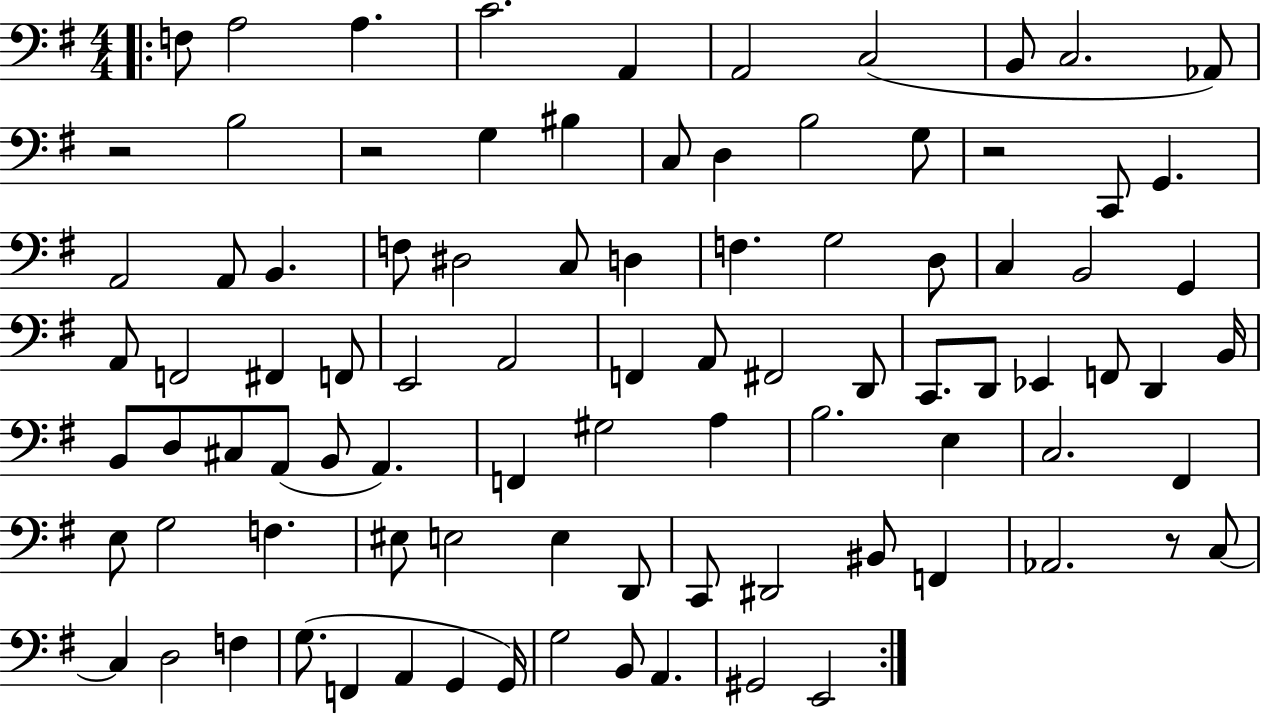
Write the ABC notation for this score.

X:1
T:
M:4/4
L:1/8
K:G clef=bass
|: =F, A,4 A,3 | C6 A,,2 | A,,4 (C,4 | B,, C,6 _A,,) |
z4 B,4 | z4 G,2 ^B,2 | C, D,2 B,4 G, | z4 C,, G,,3 |
A,,4 A,, B,,3 | =F, ^D,4 C, =D,2 | =F,3 G,4 D, | C,2 B,,4 G,,2 |
A,, =F,,4 ^F,,2 =F,, | E,,4 A,,4 | =F,,2 A,, ^F,,4 D,, | C,,3/2 D,, _E,,2 =F,, D,,2 B,,/2 |
B,, D, ^C, (A,, B,, A,,3) | =F,,2 ^G,4 A,2 | B,6 E,2 | C,6 F,,2 |
E, G,4 =F,3 | ^E, =E,4 =E,2 D,, | C,, ^D,,4 ^B,, =F,,2 | _A,,6 z C,- |
C,2 D,4 =F,2 | (G,3/2 =F,,2 A,,2 G,,2 G,,/2) | G,4 B,, A,,3 | ^G,,4 E,,4 :|